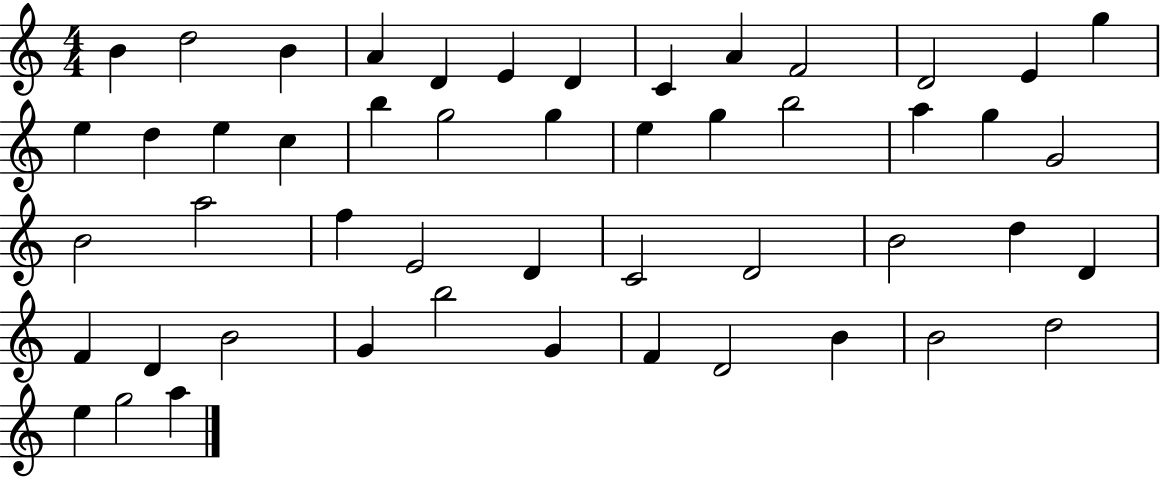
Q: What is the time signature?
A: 4/4